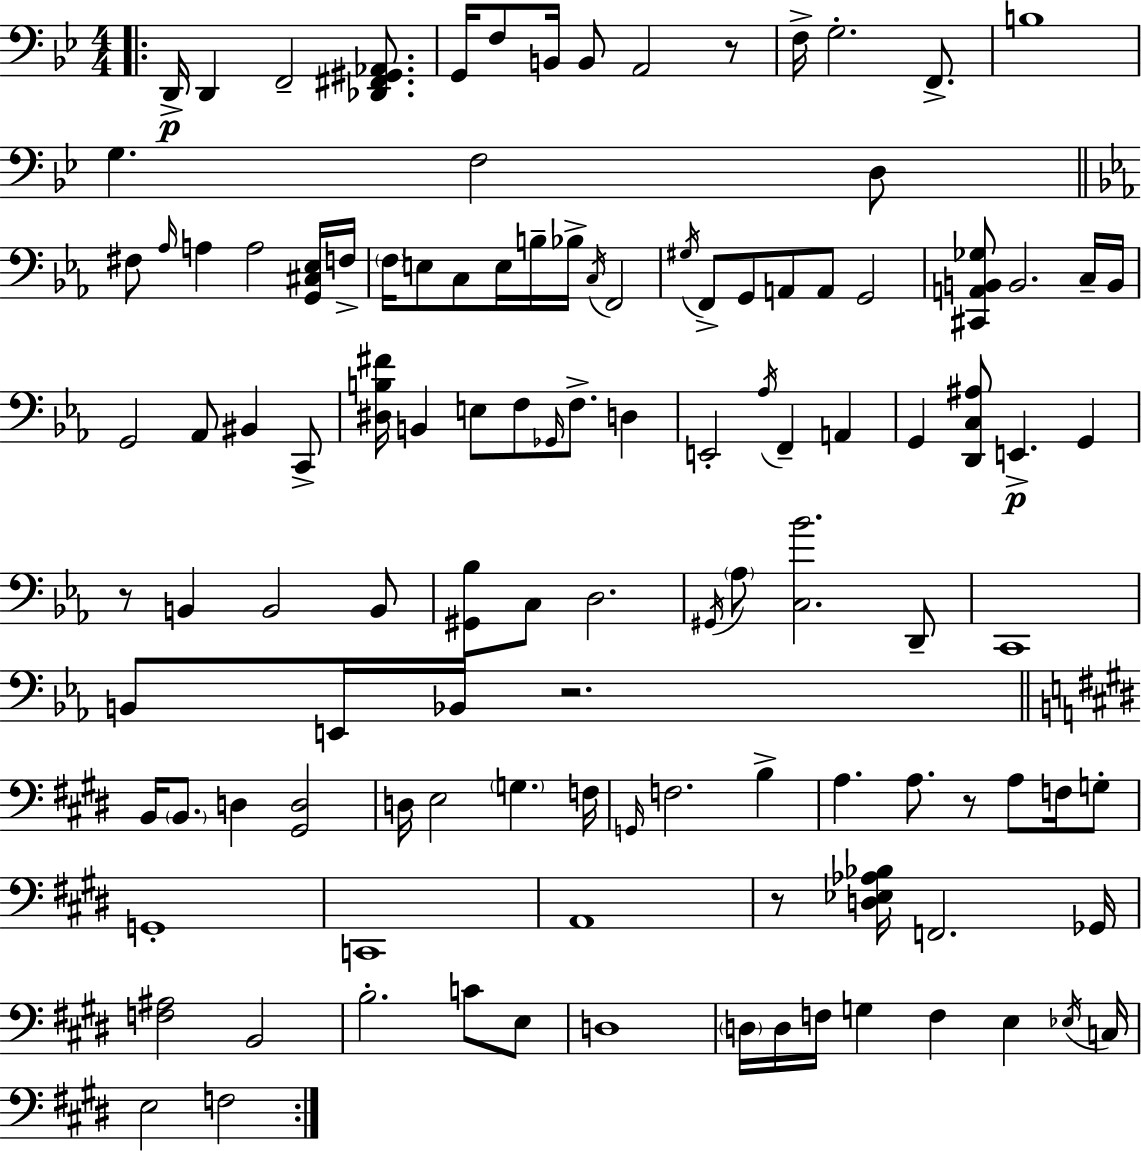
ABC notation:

X:1
T:
M:4/4
L:1/8
K:Bb clef=bass
|: !p!!accent!D,,/2 D,,2 !tenuto!F,,4 [_D,,^F,,^G,,_A,,]3/2 | G,,/2 F, =B,,/2 =B,, A,,4 z | !accent!F,/2 .G,6 !accent!F,,3/2 | =B,8 |
G,3 F,4 D, ||
K:Cm clef=bass
^F, {A,/2} =A,2 =A,4 [G,,^C,E,]/2 !accent!=F,/2 | F,/2 =E, C, =E,/2 !tenuto!=B,/2 !accent!_B,/2 {/C,/2} F,,4 | {/^G,/2} !accent!F,, =G,, =A,, =A,, =G,,4 | [^C,,=A,,=B,,_G,] =B,,6 !tenuto!=C,/2 =B,,/2 |
G,,4 A,, ^B,,2 !accent!C,, | [^D,=B,^F]/2 =B,,2 =E, =F, {_G,,/2} !accent!=F,3/2 =D,2 | .=E,,4 {/A,/2} !tenuto!F,,2 =A,,2 | G,,2 [D,,C,^A,] !p!!accent!=E,,3 G,,2 |
z =B,,2 =B,,4 =B,, | [^G,,B,] C, D,6 | {/^G,,/2} A, [C,B]6 !tenuto!D,, | C,,8 |
=B,, =E,,/2 _B,,/2 z6 ||
K:E clef=bass
B,,/2 B,,3/2 =D,2 [G,,=D,]4 | =D,/2 E,4 =G,3 =F,/2 | {=G,,/2} =F,6 !accent!B,2 | A,3 A,3/2 z A, =F,/2 .=G, |
.=G,,8 | =C,,8 | A,,8 | z [=D,_E,_A,_B,]/2 =F,,6 _G,,/2 |
[=F,^A,]4 B,,4 | .B,6 =C E, | =D,8 | =D,/2 =D,/2 =F,/2 =G,2 =F,2 E,2 {/_E,/2} =C,/2 |
E,4 =F,4 :|